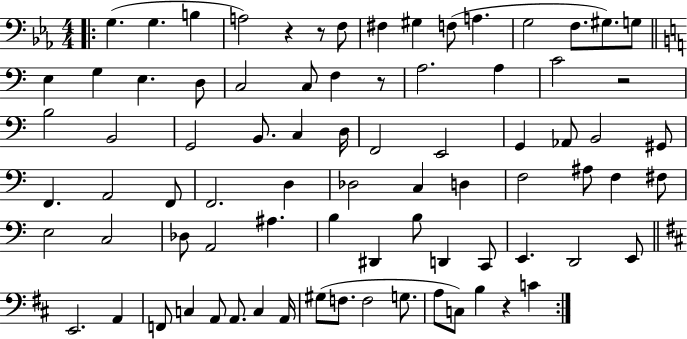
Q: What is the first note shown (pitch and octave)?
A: G3